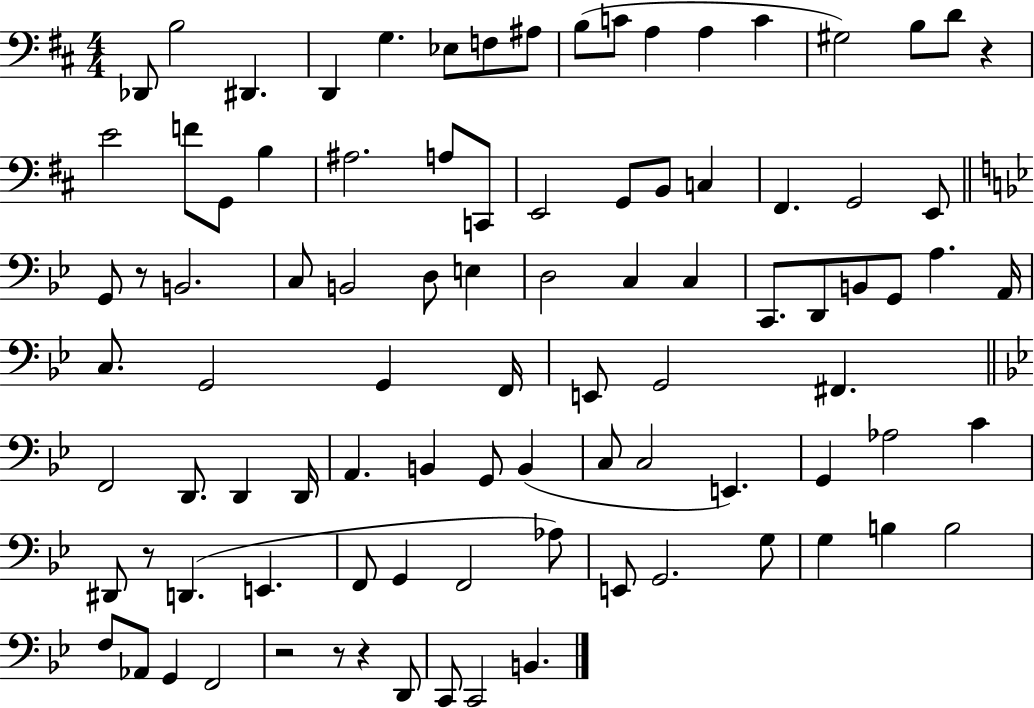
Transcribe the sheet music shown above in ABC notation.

X:1
T:
M:4/4
L:1/8
K:D clef=bass
_D,, B,4 ^D,,3 | D,,2 G,3 _E, =F, ^A, | (B, =C A,2 A,2 =C2 | ^G,4) B, D z2 |
E4 =F G,, B,2 | ^A,6 =A, =C,, | E,,4 G,, B,, =C,2 | F,,3 G,,4 E,, ||
K:Bb clef=bass
G,, z =B,,6 | C, =B,,4 D, =E,2 | D,4 C,2 C,2 | C,,3/2 D,, =B,, G,, A,3 A,,/2 |
C,3/2 G,,4 G,,2 F,,/2 | =E,, G,,4 ^F,,3 ||
K:Gm clef=bass
F,,4 D,,3/2 D,,2 D,,/2 | A,,3 =B,,2 G,, (=B,,2 | C, C,4 =E,,3) | G,,2 _A,4 C2 |
^D,, z (=D,,3 =E,,3 | F,, G,,2 F,,4 _A,) | =E,, G,,6 G, | G,2 =B,2 =B,4 |
F, _A,, G,,2 F,,4 | z4 z z2 D,, | C,, C,,4 =B,,3 |]